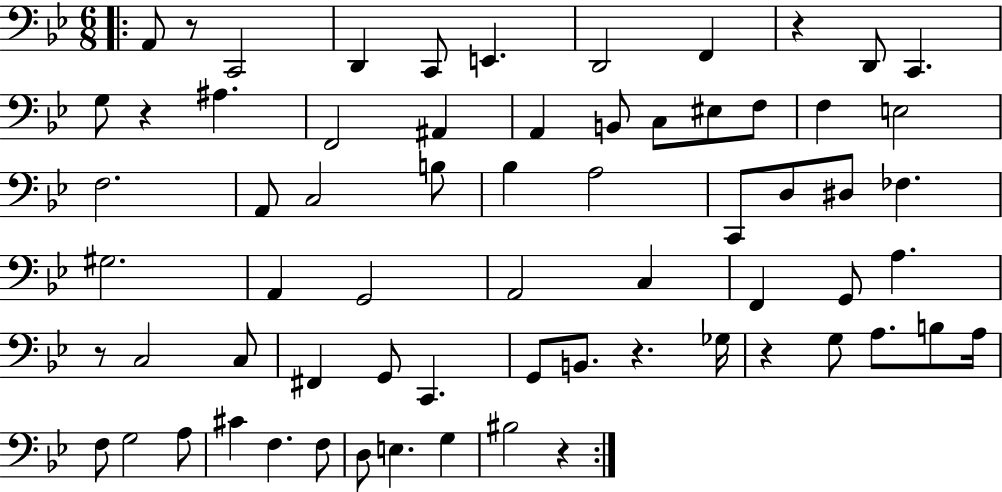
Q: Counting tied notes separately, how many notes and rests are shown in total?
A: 67